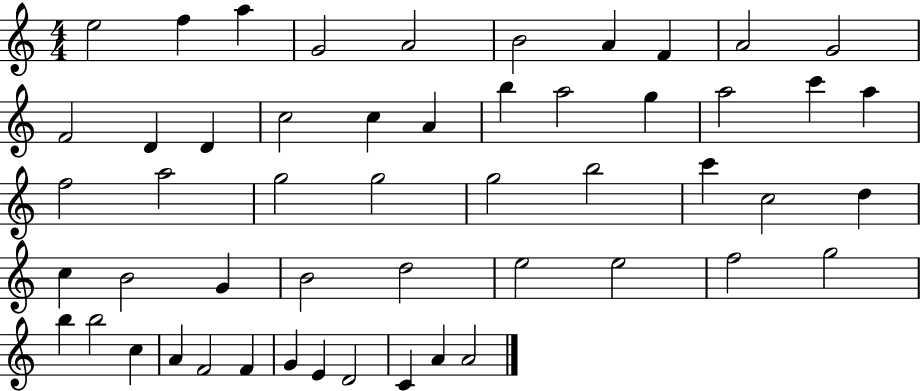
{
  \clef treble
  \numericTimeSignature
  \time 4/4
  \key c \major
  e''2 f''4 a''4 | g'2 a'2 | b'2 a'4 f'4 | a'2 g'2 | \break f'2 d'4 d'4 | c''2 c''4 a'4 | b''4 a''2 g''4 | a''2 c'''4 a''4 | \break f''2 a''2 | g''2 g''2 | g''2 b''2 | c'''4 c''2 d''4 | \break c''4 b'2 g'4 | b'2 d''2 | e''2 e''2 | f''2 g''2 | \break b''4 b''2 c''4 | a'4 f'2 f'4 | g'4 e'4 d'2 | c'4 a'4 a'2 | \break \bar "|."
}